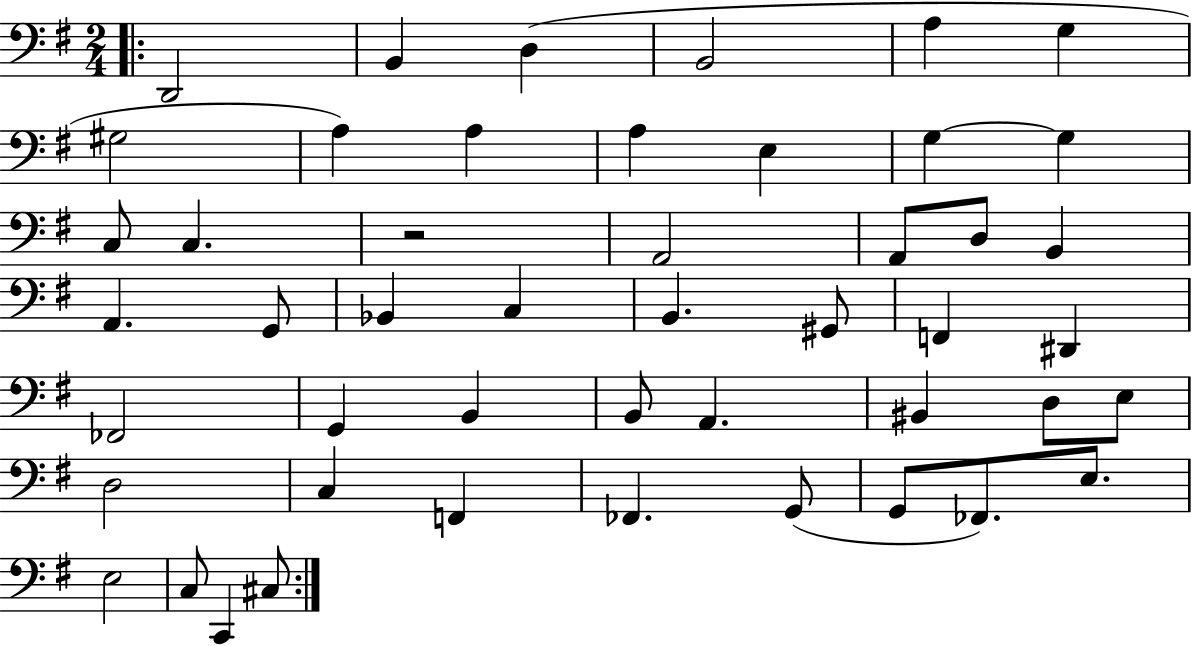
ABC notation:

X:1
T:
M:2/4
L:1/8
K:G clef=bass
|: D,,4 | B,,2 (D,2 | B,,4 | A,2 G,2 |
^G,4 | A,2) A,2 | A,2 E,2 | G,2- G,2 |
C, C,3 | z4 | A,,4 | A,, D, B,,2 |
A,,3 G,, | _B,,2 C,2 | B,,3 ^G,, | =F,,2 ^D,,2 |
_F,,4 | G,,2 B,,2 | B,, A,,3 | ^B,,2 D, E, |
D,4 | C,2 =F,,2 | _F,,3 (G,, | G,, _F,,3/2) E,3/2 |
E,4 | C, C,,2 ^C, :|